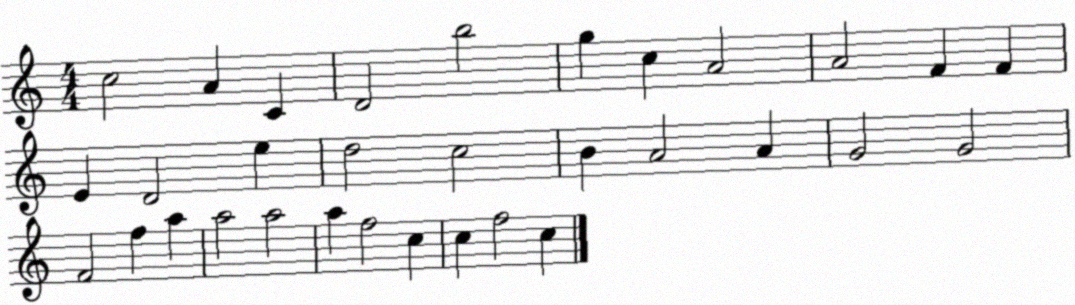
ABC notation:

X:1
T:
M:4/4
L:1/8
K:C
c4 A2 C2 | D4 b4 | g2 c2 A4 | A4 F2 F2 |
E2 D4 e2 | d4 c4 | B2 A4 A2 | G4 G4 |
F4 f2 a2 | a4 a4 | a2 f4 c2 | c2 f4 c2 |]